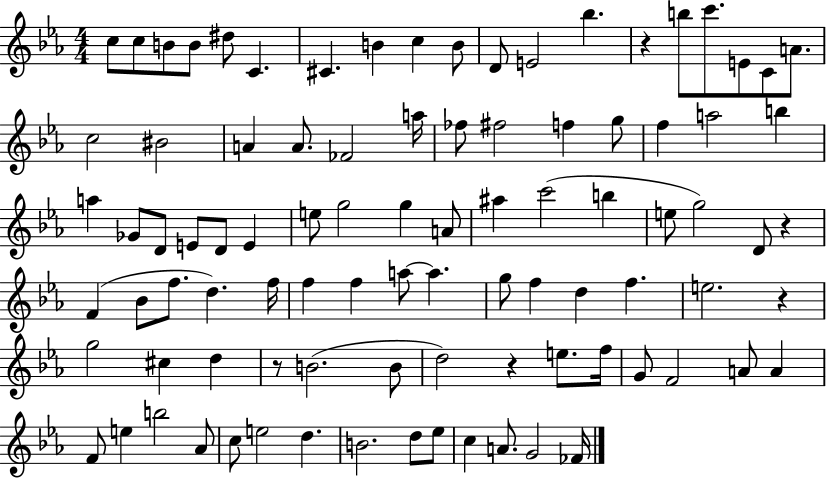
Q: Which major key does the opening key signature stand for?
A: Eb major